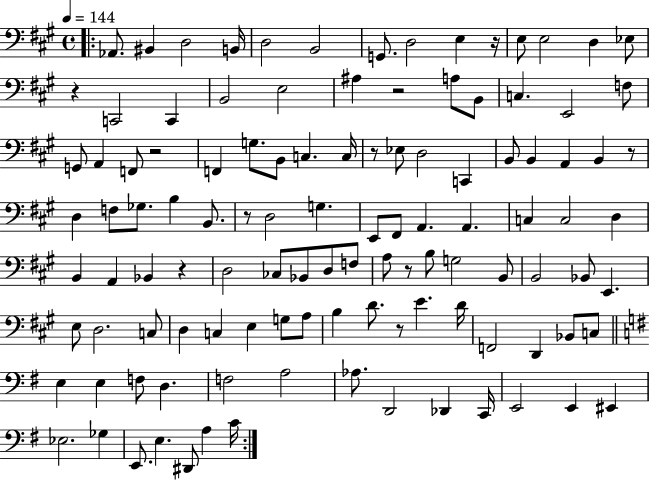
{
  \clef bass
  \time 4/4
  \defaultTimeSignature
  \key a \major
  \tempo 4 = 144
  \repeat volta 2 { \bar ".|:" aes,8. bis,4 d2 b,16 | d2 b,2 | g,8. d2 e4 r16 | e8 e2 d4 ees8 | \break r4 c,2 c,4 | b,2 e2 | ais4 r2 a8 b,8 | c4. e,2 f8 | \break g,8 a,4 f,8 r2 | f,4 g8. b,8 c4. c16 | r8 ees8 d2 c,4 | b,8 b,4 a,4 b,4 r8 | \break d4 f8 ges8. b4 b,8. | r8 d2 g4. | e,8 fis,8 a,4. a,4. | c4 c2 d4 | \break b,4 a,4 bes,4 r4 | d2 ces8 bes,8 d8 f8 | a8 r8 b8 g2 b,8 | b,2 bes,8 e,4. | \break e8 d2. c8 | d4 c4 e4 g8 a8 | b4 d'8. r8 e'4. d'16 | f,2 d,4 bes,8 c8 | \break \bar "||" \break \key g \major e4 e4 f8 d4. | f2 a2 | aes8. d,2 des,4 c,16 | e,2 e,4 eis,4 | \break ees2. ges4 | e,8. e4. dis,8 a4 c'16 | }
}